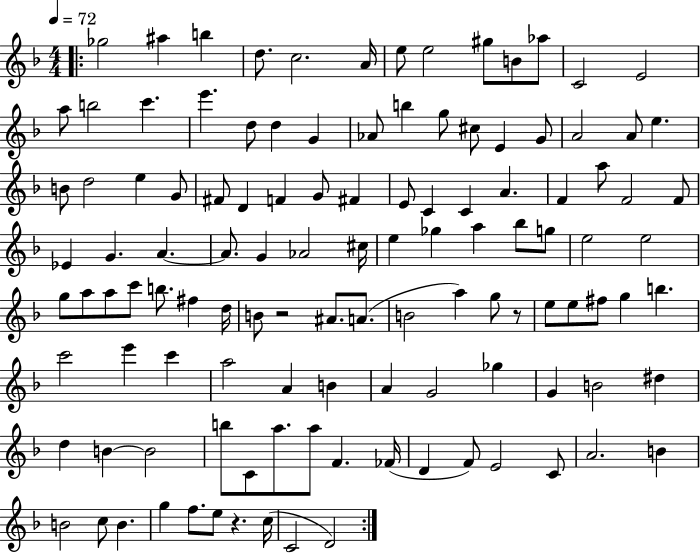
Gb5/h A#5/q B5/q D5/e. C5/h. A4/s E5/e E5/h G#5/e B4/e Ab5/e C4/h E4/h A5/e B5/h C6/q. E6/q. D5/e D5/q G4/q Ab4/e B5/q G5/e C#5/e E4/q G4/e A4/h A4/e E5/q. B4/e D5/h E5/q G4/e F#4/e D4/q F4/q G4/e F#4/q E4/e C4/q C4/q A4/q. F4/q A5/e F4/h F4/e Eb4/q G4/q. A4/q. A4/e. G4/q Ab4/h C#5/s E5/q Gb5/q A5/q Bb5/e G5/e E5/h E5/h G5/e A5/e A5/e C6/e B5/e. F#5/q D5/s B4/e R/h A#4/e. A4/e. B4/h A5/q G5/e R/e E5/e E5/e F#5/e G5/q B5/q. C6/h E6/q C6/q A5/h A4/q B4/q A4/q G4/h Gb5/q G4/q B4/h D#5/q D5/q B4/q B4/h B5/e C4/e A5/e. A5/e F4/q. Fb4/s D4/q F4/e E4/h C4/e A4/h. B4/q B4/h C5/e B4/q. G5/q F5/e. E5/e R/q. C5/s C4/h D4/h